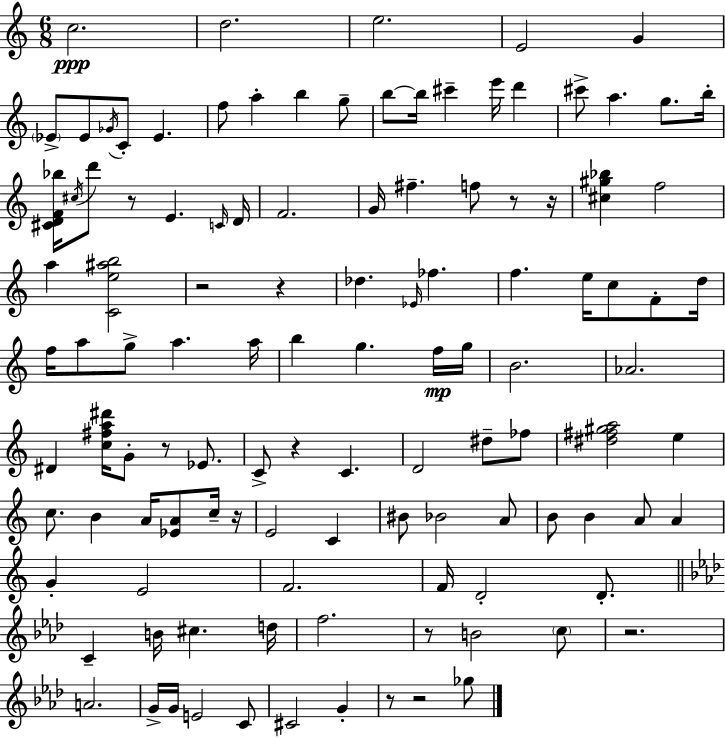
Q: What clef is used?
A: treble